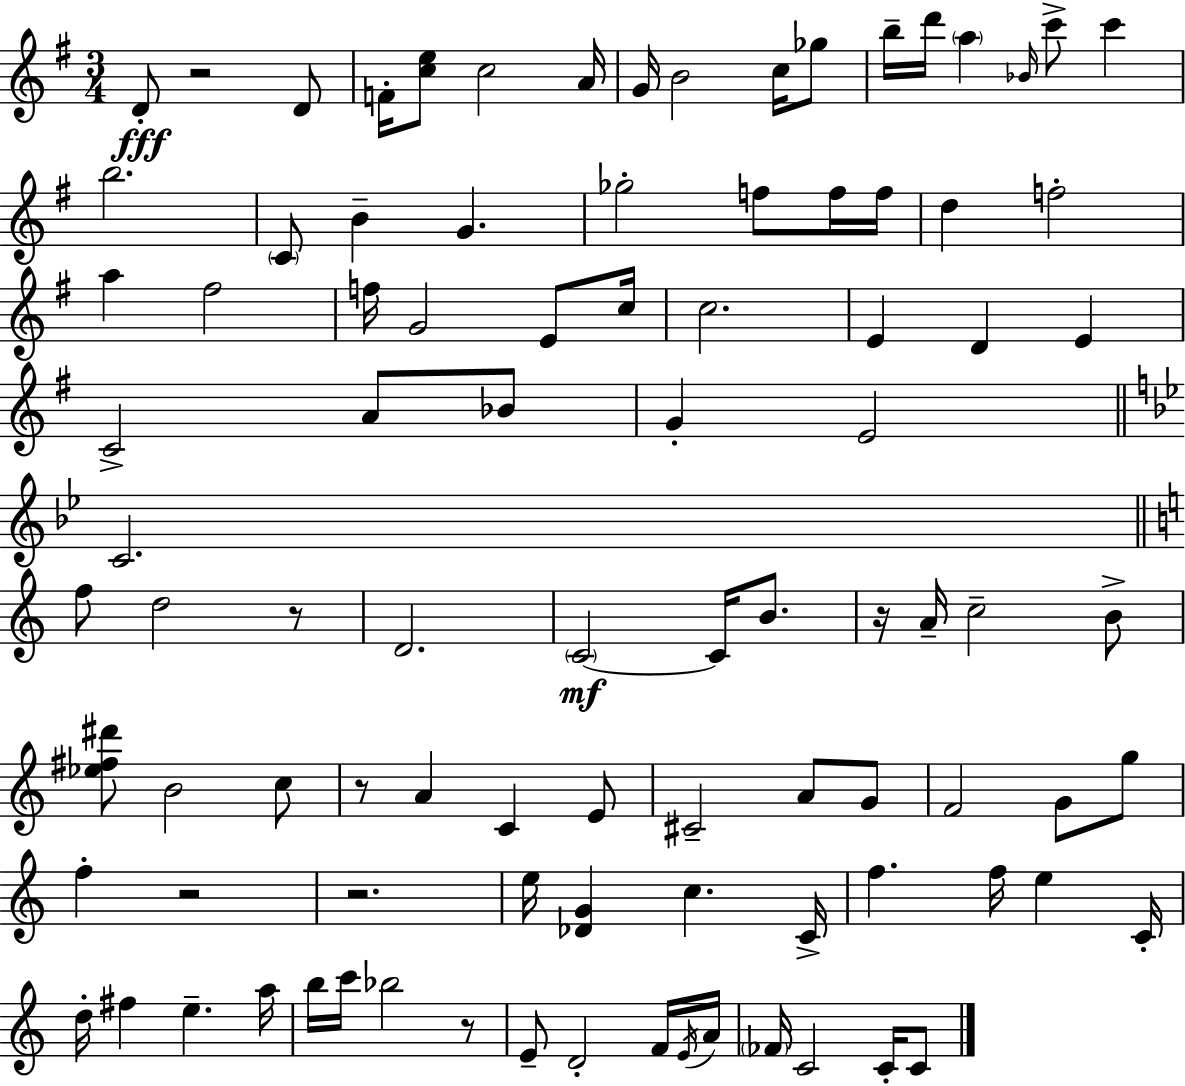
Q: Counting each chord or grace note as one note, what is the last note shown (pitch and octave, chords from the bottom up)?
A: C4